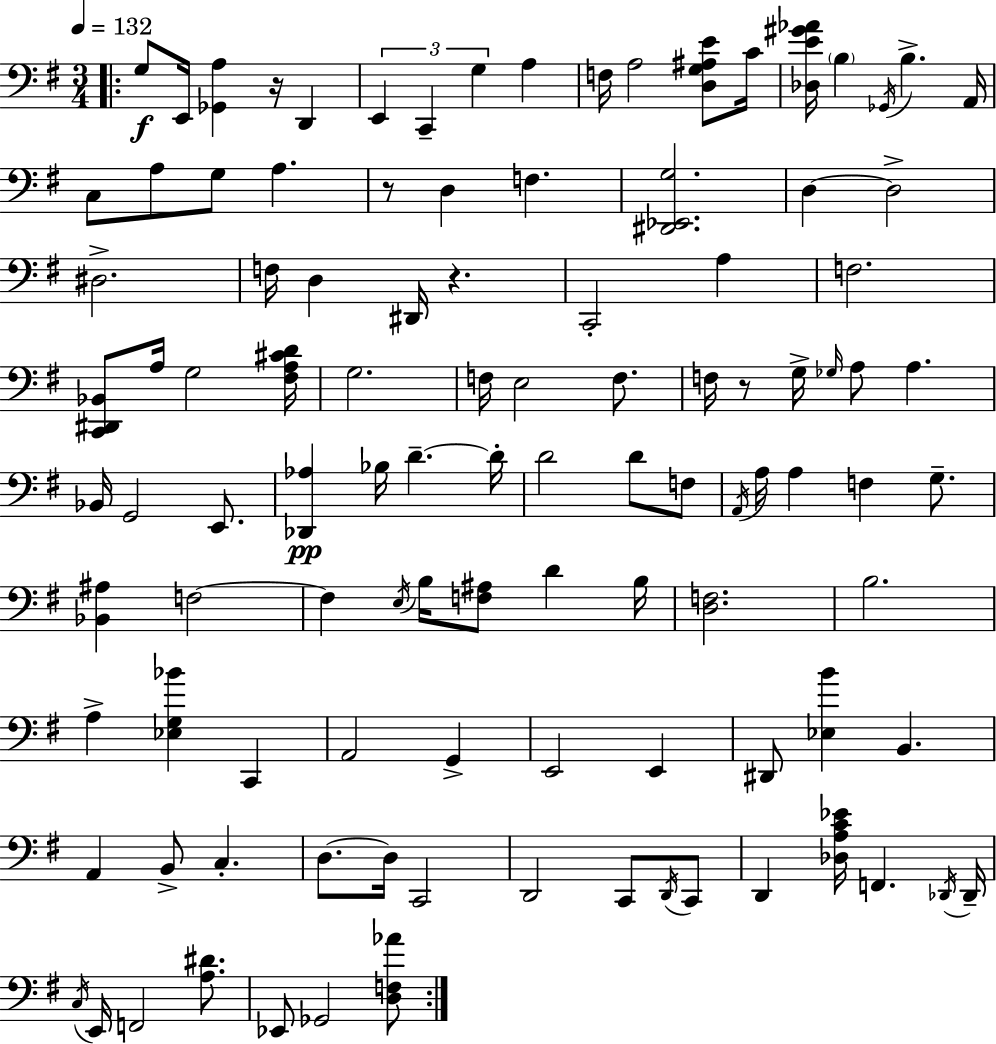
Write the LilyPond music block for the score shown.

{
  \clef bass
  \numericTimeSignature
  \time 3/4
  \key e \minor
  \tempo 4 = 132
  \repeat volta 2 { \bar ".|:" g8\f e,16 <ges, a>4 r16 d,4 | \tuplet 3/2 { e,4 c,4-- g4 } a4 | f16 a2 <d g ais e'>8 c'16 | <des e' gis' aes'>16 \parenthesize b4 \acciaccatura { ges,16 } b4.-> a,16 | \break c8 a8 g8 a4. | r8 d4 f4. | <dis, ees, g>2. | d4~ d2-> | \break dis2.-> | f16 d4 dis,16 r4. | c,2-. a4 | f2. | \break <c, dis, bes,>8 a16 g2 <fis a cis' d'>16 | g2. | f16 e2 f8. | f16 r8 g16-> \grace { ges16 } a8 a4. | \break bes,16 g,2 e,8. | <des, aes>4\pp bes16 d'4.--~ d'16-. | d'2 d'8 f8 | \acciaccatura { a,16 } a16 a4 f4 g8.-- | \break <bes, ais>4 f2~ | f4 \acciaccatura { e16 } b16 <f ais>8 d'4 b16 | <d f>2. | b2. | \break a4-> <ees g bes'>4 c,4 | a,2 g,4-> | e,2 e,4 | dis,8 <ees b'>4 b,4. | \break a,4 b,8-> c4.-. | d8.~ d16 c,2 | d,2 c,8 \acciaccatura { d,16 } c,8 | d,4 <des a c' ees'>16 f,4. \acciaccatura { des,16 } des,16-- | \break \acciaccatura { c16 } e,16 f,2 <a dis'>8. | ees,8 ges,2 <d f aes'>8 | }
}